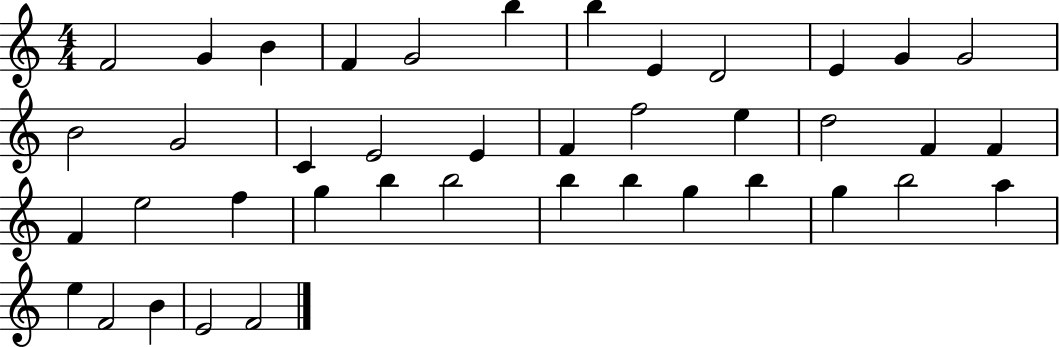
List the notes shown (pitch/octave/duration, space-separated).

F4/h G4/q B4/q F4/q G4/h B5/q B5/q E4/q D4/h E4/q G4/q G4/h B4/h G4/h C4/q E4/h E4/q F4/q F5/h E5/q D5/h F4/q F4/q F4/q E5/h F5/q G5/q B5/q B5/h B5/q B5/q G5/q B5/q G5/q B5/h A5/q E5/q F4/h B4/q E4/h F4/h